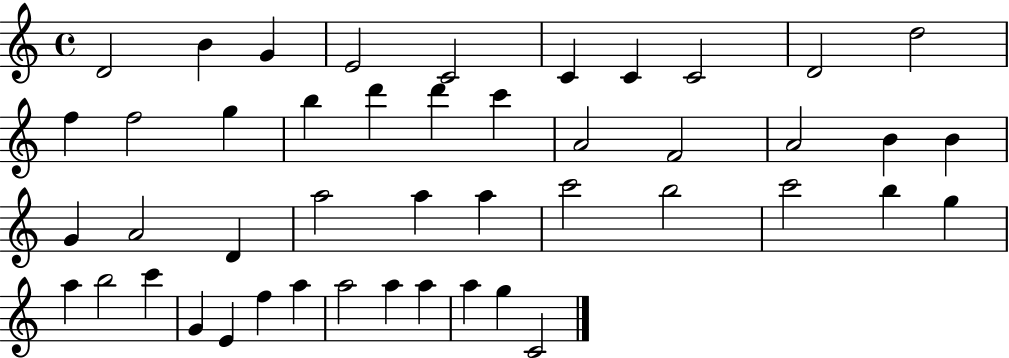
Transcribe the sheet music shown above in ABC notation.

X:1
T:
M:C
L:1/8
K:C
D4 B2 G2 | E4 C4 | C2 C2 C4 | D4 d4 |
f2 f4 g2 | b2 d'2 d'2 c'2 | A4 F4 | A4 B2 B2 |
G2 A4 D2 | a4 a2 a2 | c'4 b4 | c'4 b2 g2 |
a2 b4 c'2 | G2 E2 f2 a2 | a4 a2 a2 | a2 g2 C4 |]